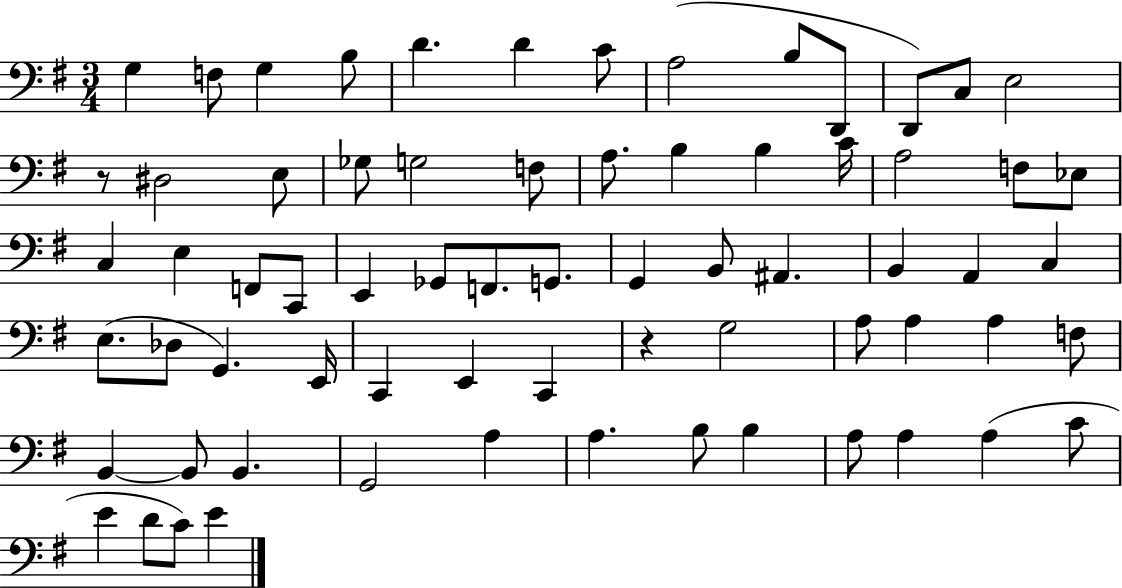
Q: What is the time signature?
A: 3/4